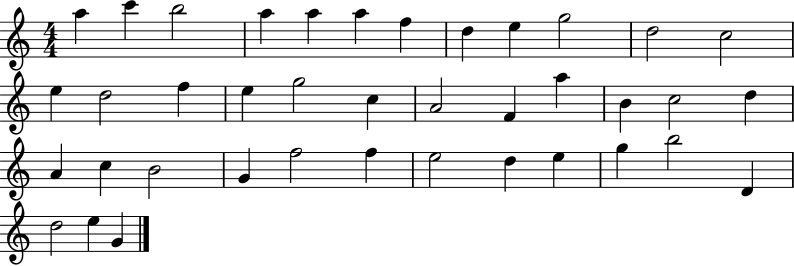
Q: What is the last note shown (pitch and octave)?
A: G4